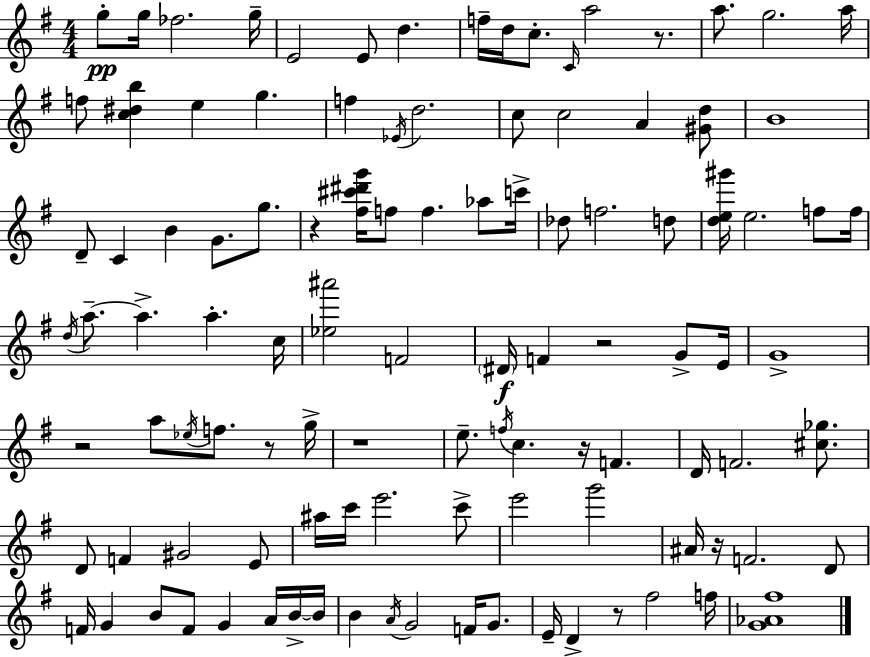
X:1
T:
M:4/4
L:1/8
K:Em
!pp!.g g/2 _f6 !tenuto!g/2 | E4 E d3 | !tenuto!=f/2 d/2 .c3/2 {C/2} a4 z3/2 | a3/2 g6 a/2 |
=f [c^db]2 e2 g3 | =f2 {/_E/2} d6 | c c4 A2 [^Gd] | B8 |
!tenuto!D C2 B2 G3/2 g3/2 | z2 [f^c'^d'g']/2 =f =f3 _a !accent!=c'/2 | _d =f6 =d | [de^g']/2 e6 =f =f/2 |
{/d/2} !tenuto!a3/2- !accent!a3 .a3 c/2 | [_e^a']4 =F4 | !f!^D/2 =F2 z4 !accent!G E/2 | !accent!G8 |
z4 a {/_e/2} =f3/2 z !accent!g/2 | z8 | !tenuto!e3/2 {/=f/2} c3 z/2 =F3 | D/2 =F6 [^c_g]3/2 |
D =F2 ^G4 E | ^a/2 c'/2 e'6 !accent!c' | e'4 g'4 | ^A/2 z/2 =F6 D |
=F/2 G2 B =F G2 A/2 !accent!B/2- B/2 | B2 {/A/2} G4 =F/2 G3/2 | !tenuto!E/2 !accent!D2 z f4 =f/2 | [G_Af]8 |]